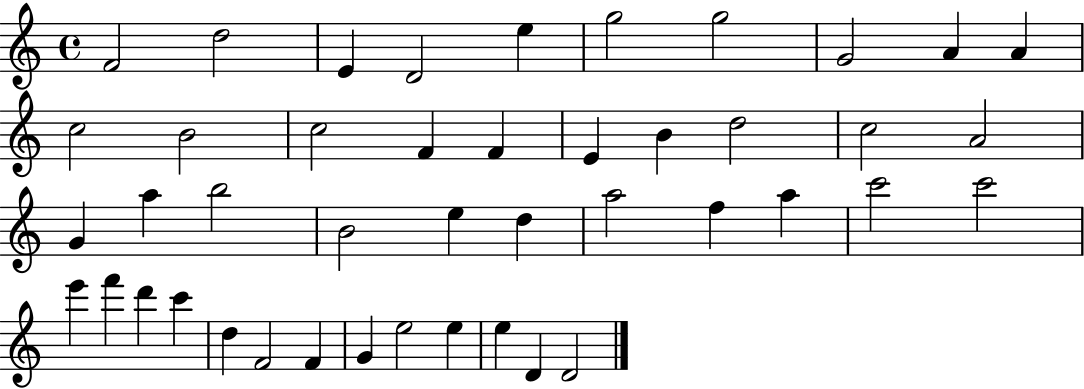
X:1
T:
M:C
L:1/8
K:C
F4 d4 | E2 D4 e2 | g4 g4 | G4 A2 A2 |
c4 B4 | c4 F2 F2 | E2 B2 d4 | c4 A4 |
G2 a2 b4 | B4 e2 d2 | a4 f2 a2 | c'4 c'4 |
e'2 f'2 d'2 c'2 | d2 F4 F2 | G2 e4 e2 | e2 D2 D4 |]